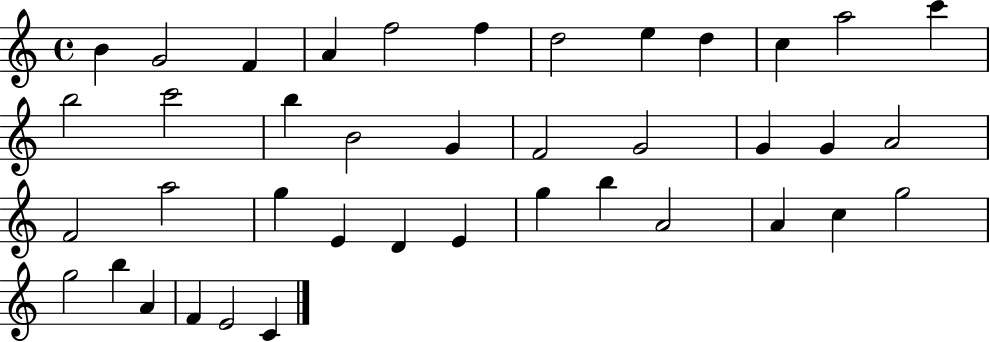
X:1
T:
M:C
L:1/8
K:C
B2 G4 F2 | A2 f4 f2 | d4 e2 d2 | c2 a4 c'2 |
b4 c'4 | b2 B4 G2 | F4 G4 | G2 G2 A4 |
F4 a4 | g2 E2 D2 E2 | g2 b2 A4 | A2 c2 g4 |
g4 b2 A2 | F2 E4 C2 |]